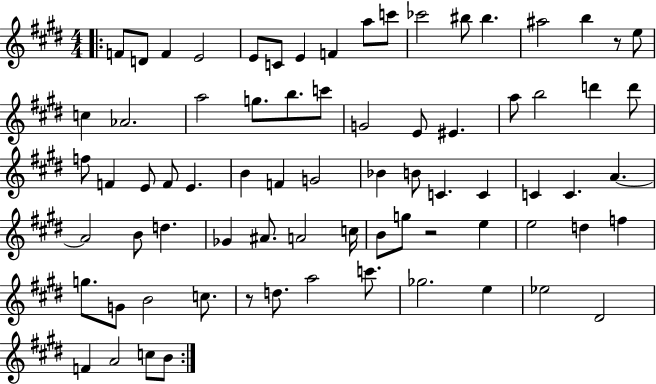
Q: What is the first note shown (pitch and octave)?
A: F4